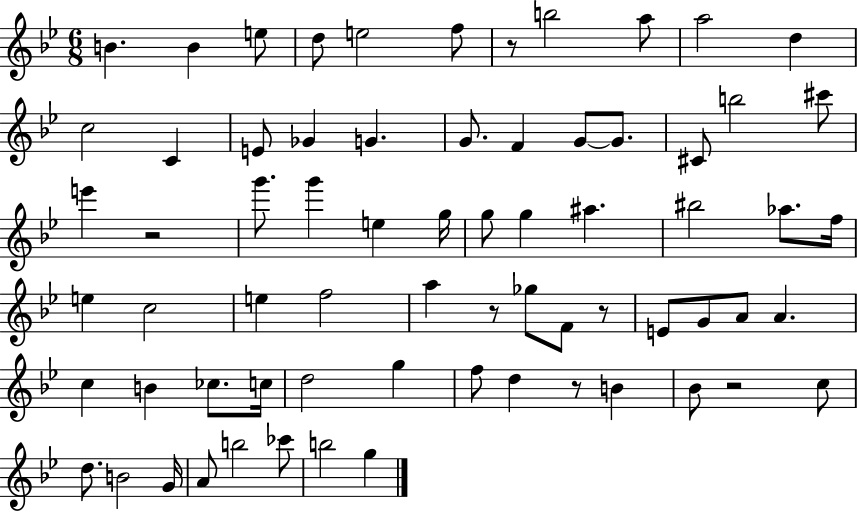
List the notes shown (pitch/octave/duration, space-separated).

B4/q. B4/q E5/e D5/e E5/h F5/e R/e B5/h A5/e A5/h D5/q C5/h C4/q E4/e Gb4/q G4/q. G4/e. F4/q G4/e G4/e. C#4/e B5/h C#6/e E6/q R/h G6/e. G6/q E5/q G5/s G5/e G5/q A#5/q. B#5/h Ab5/e. F5/s E5/q C5/h E5/q F5/h A5/q R/e Gb5/e F4/e R/e E4/e G4/e A4/e A4/q. C5/q B4/q Cb5/e. C5/s D5/h G5/q F5/e D5/q R/e B4/q Bb4/e R/h C5/e D5/e. B4/h G4/s A4/e B5/h Cb6/e B5/h G5/q